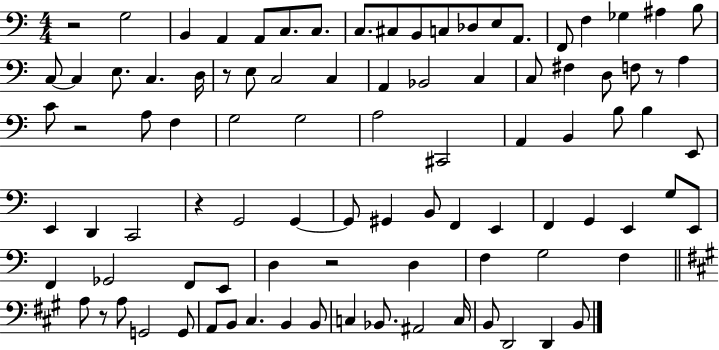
{
  \clef bass
  \numericTimeSignature
  \time 4/4
  \key c \major
  r2 g2 | b,4 a,4 a,8 c8. c8. | c8. cis8 b,8 c8 des8 e8 a,8. | f,8 f4 ges4 ais4 b8 | \break c8~ c4 e8. c4. d16 | r8 e8 c2 c4 | a,4 bes,2 c4 | c8 fis4 d8 f8 r8 a4 | \break c'8 r2 a8 f4 | g2 g2 | a2 cis,2 | a,4 b,4 b8 b4 e,8 | \break e,4 d,4 c,2 | r4 g,2 g,4~ | g,8 gis,4 b,8 f,4 e,4 | f,4 g,4 e,4 g8 e,8 | \break f,4 ges,2 f,8 e,8 | d4 r2 d4 | f4 g2 f4 | \bar "||" \break \key a \major a8 r8 a8 g,2 g,8 | a,8 b,8 cis4. b,4 b,8 | c4 bes,8. ais,2 c16 | b,8 d,2 d,4 b,8 | \break \bar "|."
}